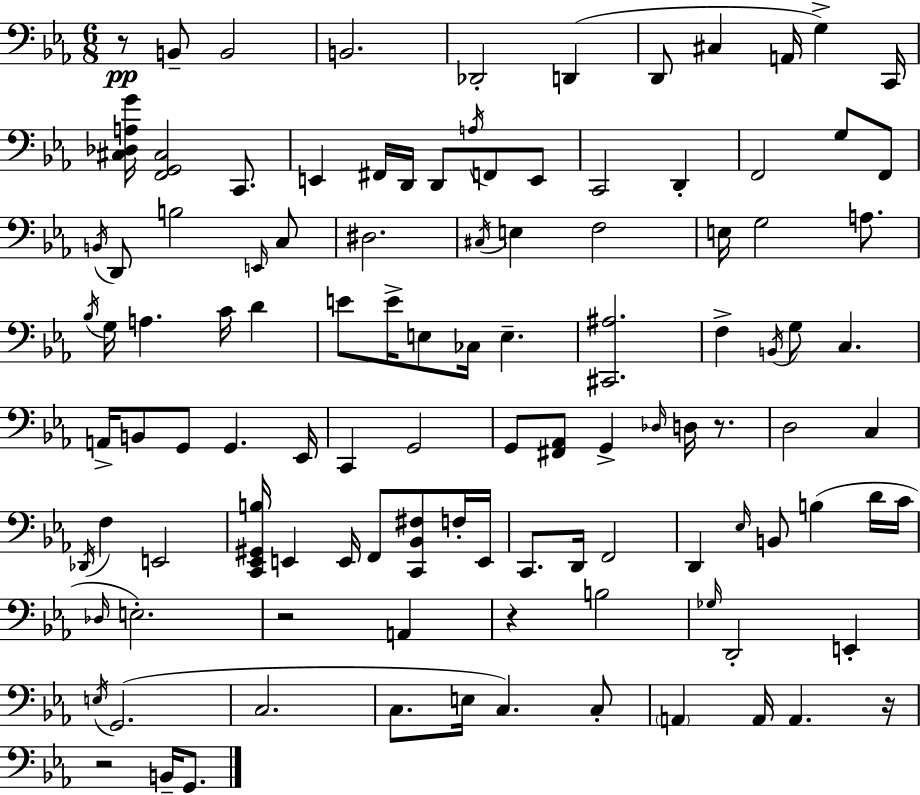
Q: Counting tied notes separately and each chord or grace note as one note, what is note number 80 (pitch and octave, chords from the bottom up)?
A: D2